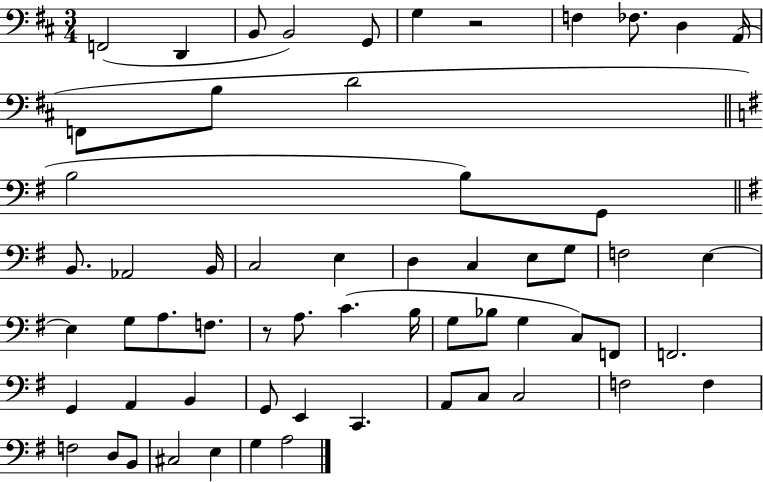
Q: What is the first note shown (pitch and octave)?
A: F2